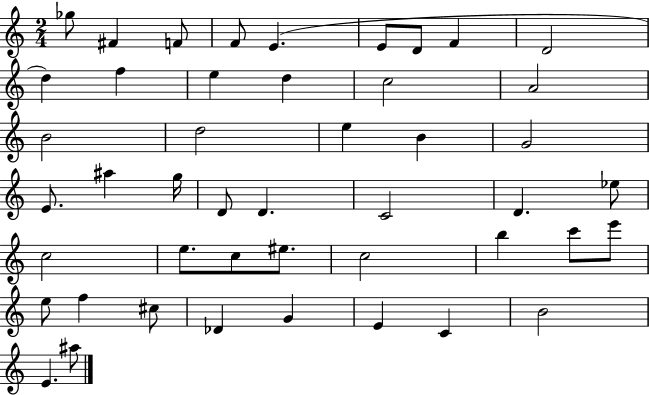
{
  \clef treble
  \numericTimeSignature
  \time 2/4
  \key c \major
  ges''8 fis'4 f'8 | f'8 e'4.( | e'8 d'8 f'4 | d'2 | \break d''4) f''4 | e''4 d''4 | c''2 | a'2 | \break b'2 | d''2 | e''4 b'4 | g'2 | \break e'8. ais''4 g''16 | d'8 d'4. | c'2 | d'4. ees''8 | \break c''2 | e''8. c''8 eis''8. | c''2 | b''4 c'''8 e'''8 | \break e''8 f''4 cis''8 | des'4 g'4 | e'4 c'4 | b'2 | \break e'4. ais''8 | \bar "|."
}